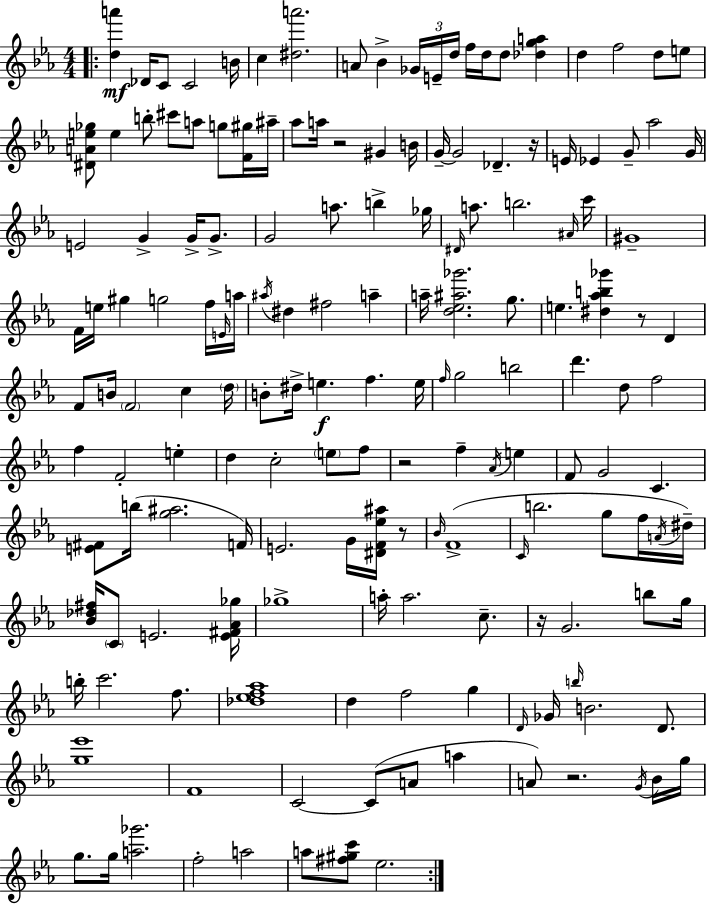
[D5,A6]/q Db4/s C4/e C4/h B4/s C5/q [D#5,A6]/h. A4/e Bb4/q 3(Gb4/s E4/s D5/s) F5/s D5/s D5/e [Db5,G5,A5]/q D5/q F5/h D5/e E5/e [D#4,A4,E5,Gb5]/e E5/q B5/e C#6/e A5/e G5/e [F4,G#5]/s A#5/s Ab5/e A5/s R/h G#4/q B4/s G4/s G4/h Db4/q. R/s E4/s Eb4/q G4/e Ab5/h G4/s E4/h G4/q G4/s G4/e. G4/h A5/e. B5/q Gb5/s {D#4/s} A5/e. B5/h. {A#4/s} C6/s G#4/w F4/s E5/s G#5/q G5/h F5/s {E4/s} A5/s {A#5/s} D#5/q F#5/h A5/q A5/s [D5,Eb5,A#5,Gb6]/h. G5/e. E5/q. [D#5,Ab5,B5,Gb6]/q R/e D4/q F4/e B4/s F4/h C5/q D5/s B4/e D#5/s E5/q. F5/q. E5/s {F5/s} G5/h B5/h D6/q. D5/e F5/h F5/q F4/h E5/q D5/q C5/h E5/e F5/e R/h F5/q {Ab4/s} E5/q F4/e G4/h C4/q. [E4,F#4]/e B5/s [G5,A#5]/h. F4/s E4/h. G4/s [D#4,F4,Eb5,A#5]/s R/e {Bb4/s} F4/w {C4/s} B5/h. G5/e F5/s {A4/s} D#5/s [Bb4,Db5,F#5]/s C4/e E4/h. [E4,F#4,Ab4,Gb5]/s Gb5/w A5/s A5/h. C5/e. R/s G4/h. B5/e G5/s B5/s C6/h. F5/e. [Db5,Eb5,F5,Ab5]/w D5/q F5/h G5/q {D4/s} Gb4/s {B5/s} B4/h. D4/e. [G5,Eb6]/w F4/w C4/h C4/e A4/e A5/q A4/e R/h. {G4/s} Bb4/s G5/s G5/e. G5/s [A5,Gb6]/h. F5/h A5/h A5/e [F#5,G#5,C6]/e Eb5/h.